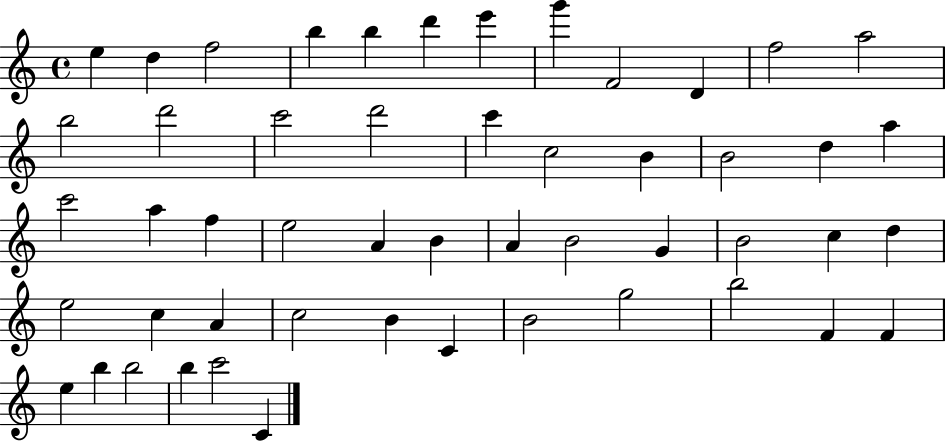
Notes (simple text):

E5/q D5/q F5/h B5/q B5/q D6/q E6/q G6/q F4/h D4/q F5/h A5/h B5/h D6/h C6/h D6/h C6/q C5/h B4/q B4/h D5/q A5/q C6/h A5/q F5/q E5/h A4/q B4/q A4/q B4/h G4/q B4/h C5/q D5/q E5/h C5/q A4/q C5/h B4/q C4/q B4/h G5/h B5/h F4/q F4/q E5/q B5/q B5/h B5/q C6/h C4/q